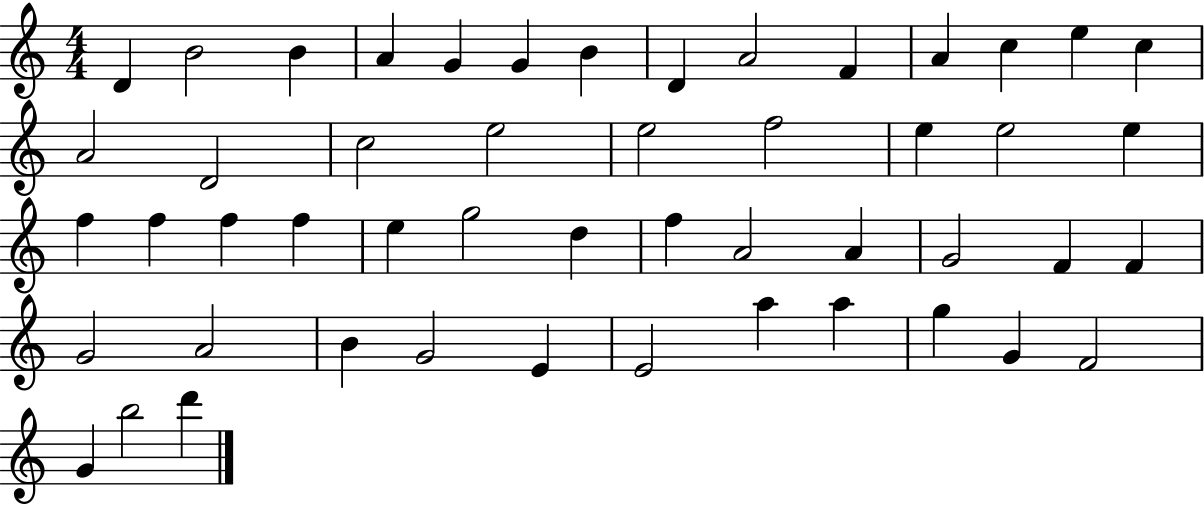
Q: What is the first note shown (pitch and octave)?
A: D4